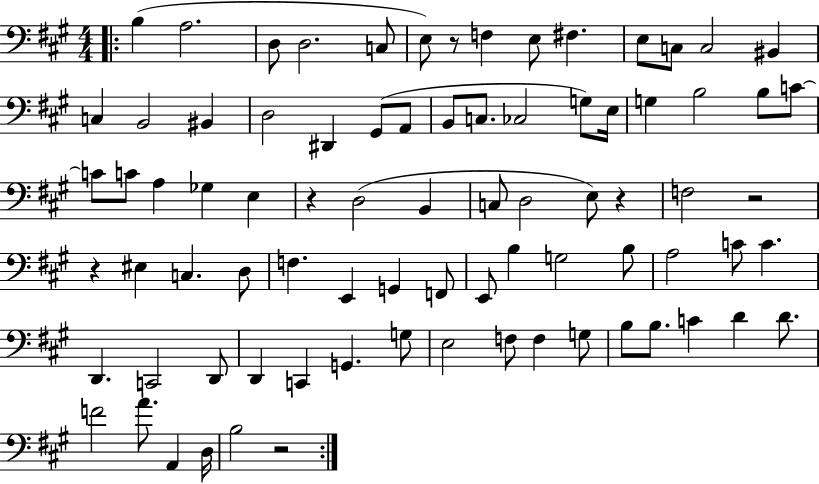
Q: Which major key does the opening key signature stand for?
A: A major